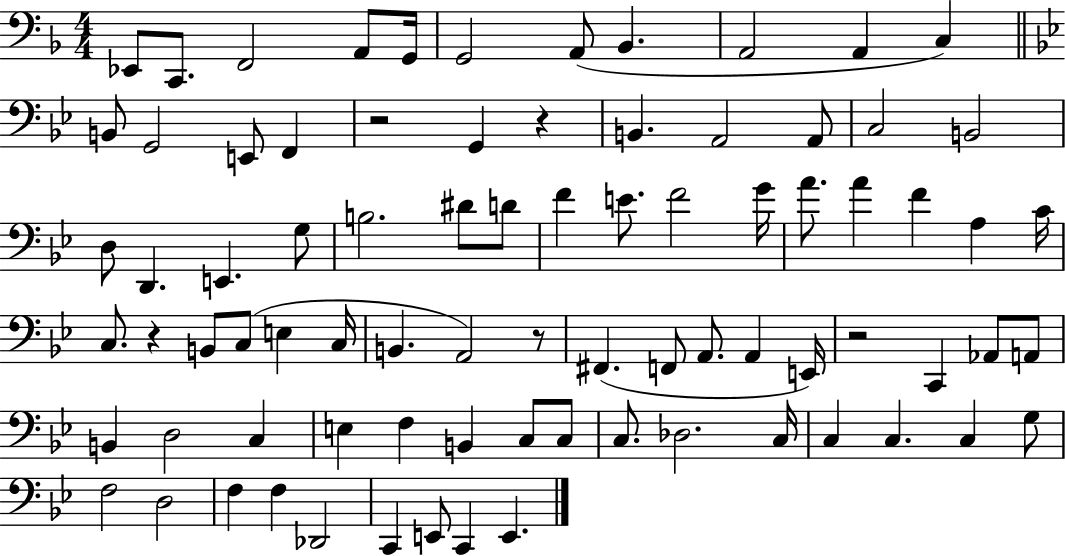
X:1
T:
M:4/4
L:1/8
K:F clef=bass
_E,, C,,3/2 F,,4 A,, G,,/2 | G,,4 (A,, B,,3 | A,,4 A,,2 C,2) ||
K:Bb clef=bass
=B,, G,,4 =E,, F,,2 | z4 G,,2 z2 | =B,,3 A,,4 A,, | C,4 =B,,4 |
D, D,,3 =E,,3 G, | =B,6 ^D =D | F2 =E3/2 F4 G/2 | A3/2 A2 F2 A,2 C/2 |
C,3/2 z2 =B,, (C, =E,2 C,/2 | =B,,3 A,,4) z | (^F,,3 =F,, A,,3/2 A,,2 =E,,/2) | z4 C,,2 _A,, =A,, |
=B,,2 D,4 C,2 | =E,2 F,2 =B,,2 C, C, | C,3/2 _D,6 C,/2 | C,2 C,3 C,2 G, |
F,4 D,4 | F,2 F,2 _D,,4 | C,,2 =E,, C,,2 =E,,3 |]